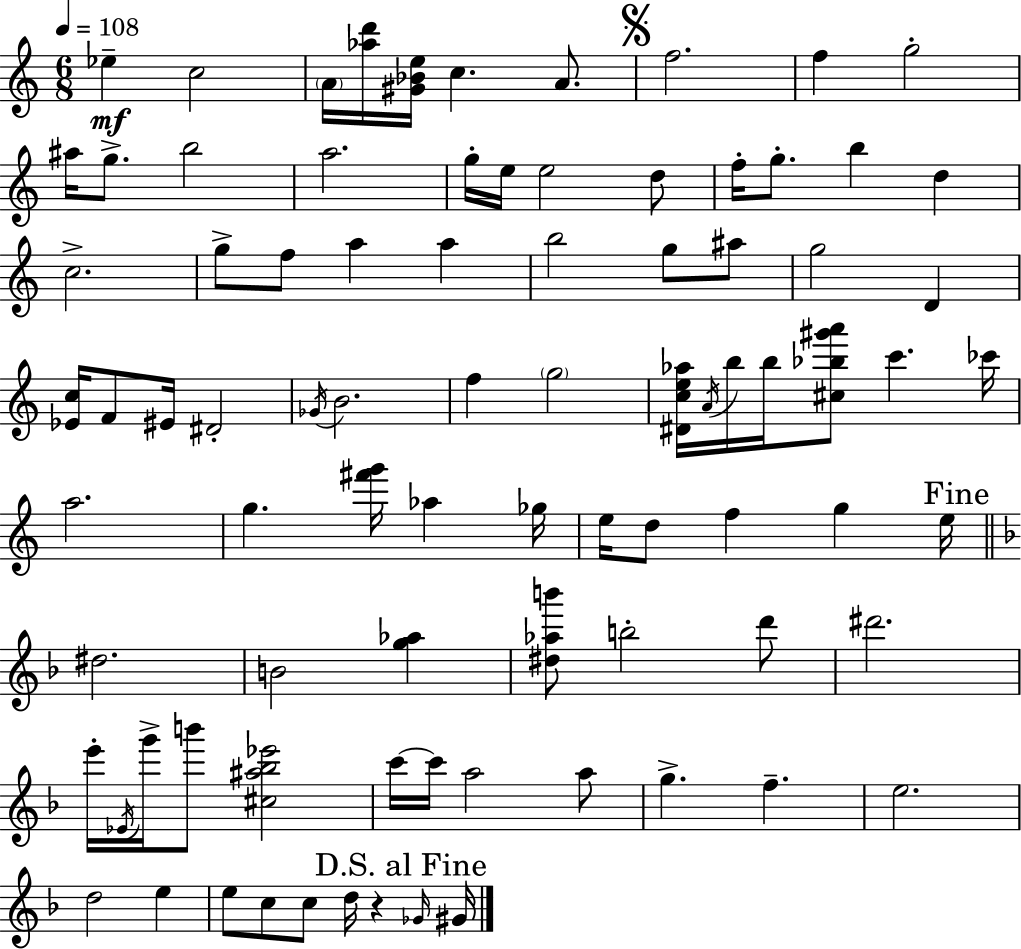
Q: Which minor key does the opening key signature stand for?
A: A minor